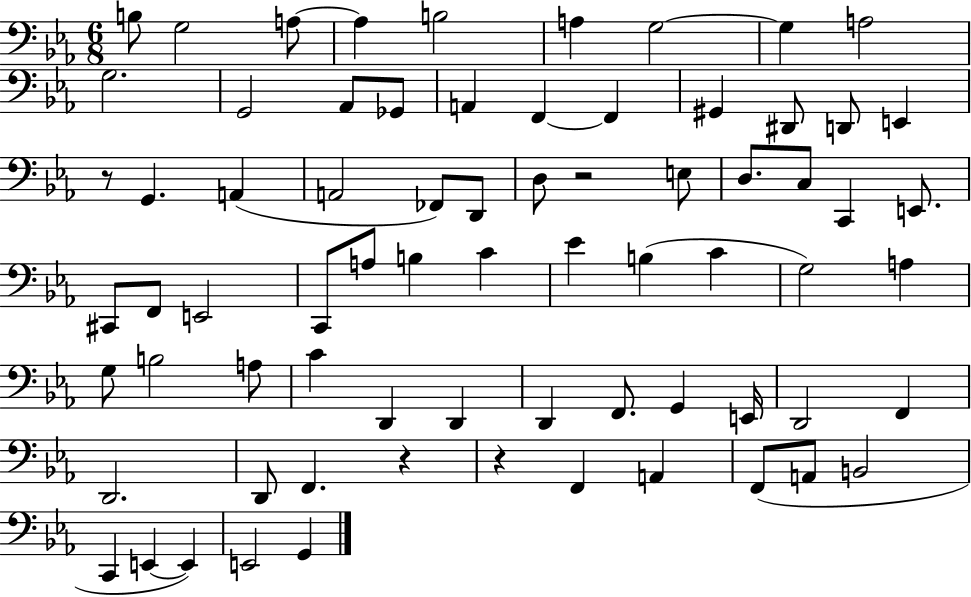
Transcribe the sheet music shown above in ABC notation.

X:1
T:
M:6/8
L:1/8
K:Eb clef=bass
=B, G,4 =A,- | =A,2 =B,4 | =A,2 G,4- | G,2 =A,4 |
G,6 | G,,4 A,, _G,, | =A,,2 F,,2- F,,2 | ^G,,2 ^D,, =D,, =E,,2 |
z G,,3 (=A,,2 | =A,,4 _F,,) D,, | D, z4 =E, | D,3/2 C, C,,2 =E,,3/2 |
^C,, F,, =E,,4 | C,, =A, =B,2 C2 | E2 (=B,2 C2 | G,4) =A,2 |
G, =B,4 =A, | C2 D,,2 D,,2 | D,,2 F,,3/2 G,,2 =E,,/2 | D,,4 F,,2 |
D,,6 | D,, F,,3 z2 | z2 F,,2 =A,,2 | (F,, =A,, =B,,4 |
C,,2 =E,,2- =E,,2) | =E,,4 G,,2 |]